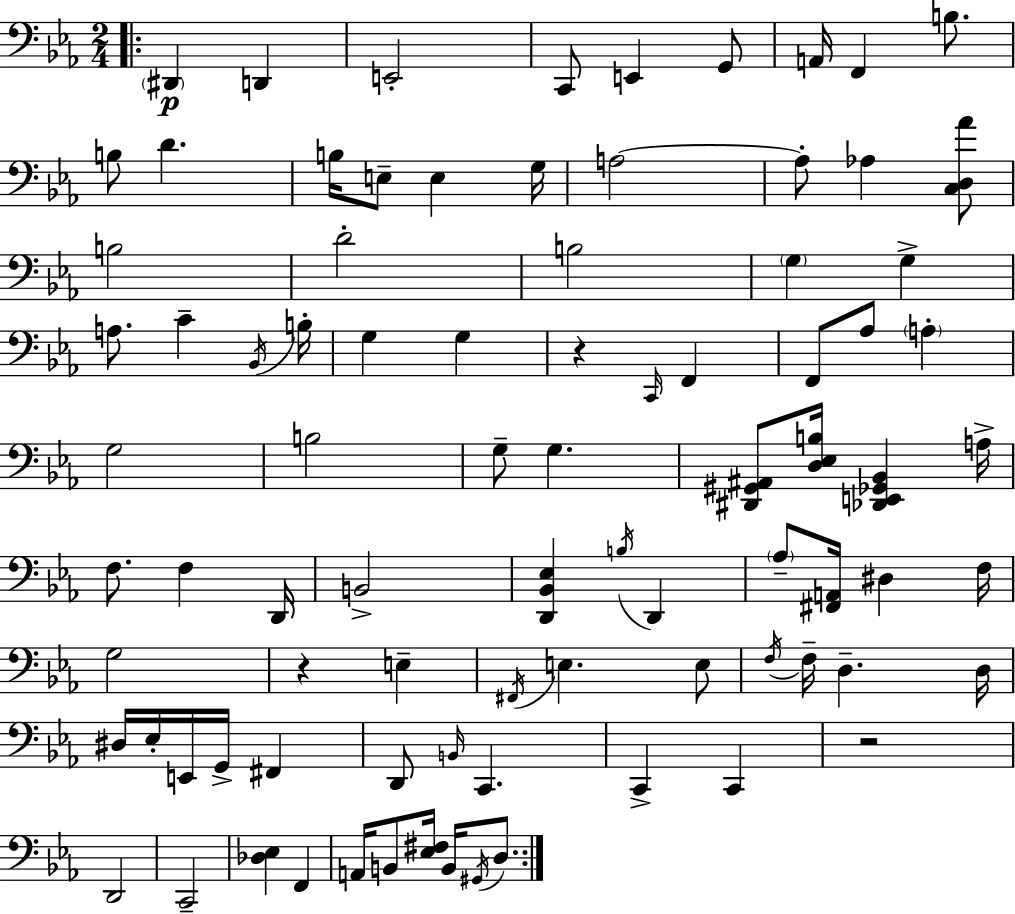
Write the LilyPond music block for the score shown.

{
  \clef bass
  \numericTimeSignature
  \time 2/4
  \key ees \major
  \repeat volta 2 { \bar ".|:" \parenthesize dis,4\p d,4 | e,2-. | c,8 e,4 g,8 | a,16 f,4 b8. | \break b8 d'4. | b16 e8-- e4 g16 | a2~ | a8-. aes4 <c d aes'>8 | \break b2 | d'2-. | b2 | \parenthesize g4 g4-> | \break a8. c'4-- \acciaccatura { bes,16 } b16-. | g4 g4 | r4 \grace { c,16 } f,4 | f,8 aes8 \parenthesize a4-. | \break g2 | b2 | g8-- g4. | <dis, gis, ais,>8 <d ees b>16 <des, e, ges, bes,>4 a16-> | \break f8. f4 d,16 | b,2-> | <d, bes, ees>4 \acciaccatura { b16 } d,4 | \parenthesize aes8-- <fis, a,>16 dis4 f16 | \break g2 | r4 e4-- | \acciaccatura { fis,16 } e4. e8 | \acciaccatura { f16 } f16-- d4.-- d16 | \break dis16 ees16-. e,16 g,16-> fis,4 | d,8 \grace { b,16 } c,4. | c,4-> c,4 | r2 | \break d,2 | c,2-- | <des ees>4 f,4 | a,16 b,8 <ees fis>16 b,16 \acciaccatura { gis,16 } d8. | \break }
}